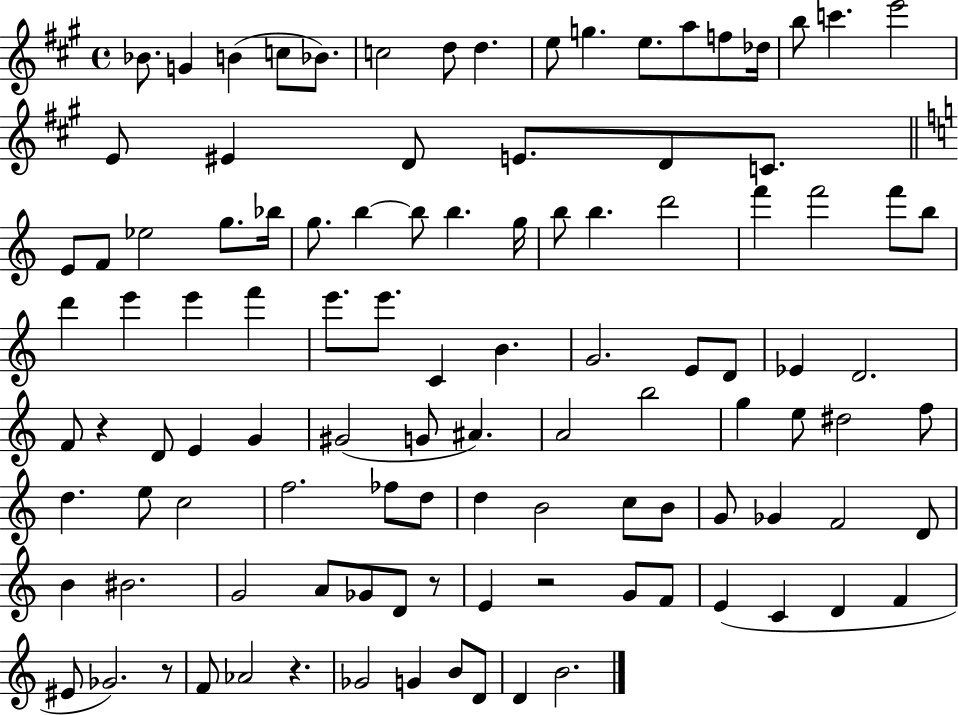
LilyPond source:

{
  \clef treble
  \time 4/4
  \defaultTimeSignature
  \key a \major
  bes'8. g'4 b'4( c''8 bes'8.) | c''2 d''8 d''4. | e''8 g''4. e''8. a''8 f''8 des''16 | b''8 c'''4. e'''2 | \break e'8 eis'4 d'8 e'8. d'8 c'8. | \bar "||" \break \key c \major e'8 f'8 ees''2 g''8. bes''16 | g''8. b''4~ b''8 b''4. g''16 | b''8 b''4. d'''2 | f'''4 f'''2 f'''8 b''8 | \break d'''4 e'''4 e'''4 f'''4 | e'''8. e'''8. c'4 b'4. | g'2. e'8 d'8 | ees'4 d'2. | \break f'8 r4 d'8 e'4 g'4 | gis'2( g'8 ais'4.) | a'2 b''2 | g''4 e''8 dis''2 f''8 | \break d''4. e''8 c''2 | f''2. fes''8 d''8 | d''4 b'2 c''8 b'8 | g'8 ges'4 f'2 d'8 | \break b'4 bis'2. | g'2 a'8 ges'8 d'8 r8 | e'4 r2 g'8 f'8 | e'4( c'4 d'4 f'4 | \break eis'8 ges'2.) r8 | f'8 aes'2 r4. | ges'2 g'4 b'8 d'8 | d'4 b'2. | \break \bar "|."
}